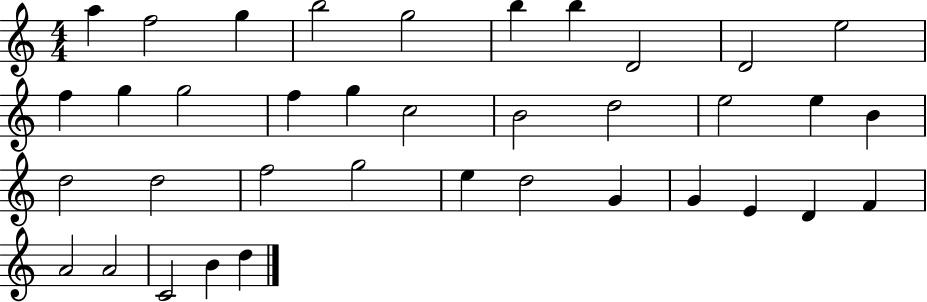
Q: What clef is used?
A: treble